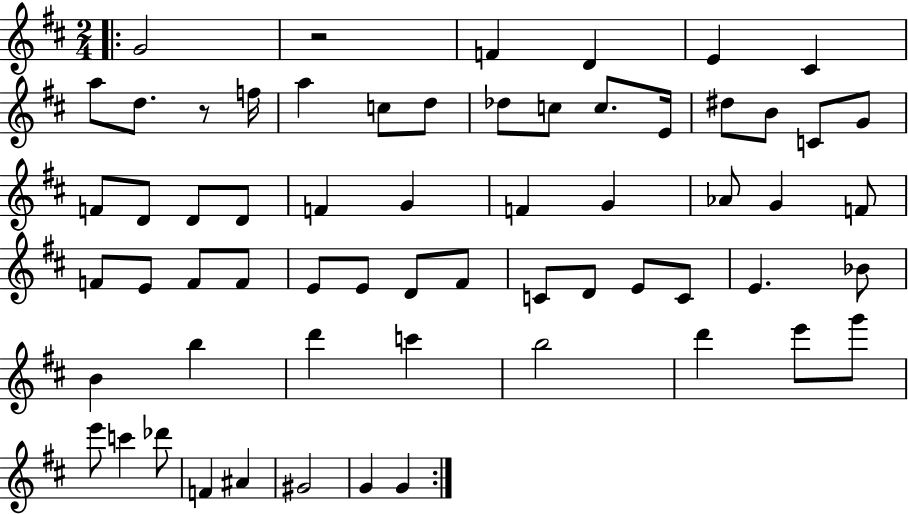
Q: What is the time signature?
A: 2/4